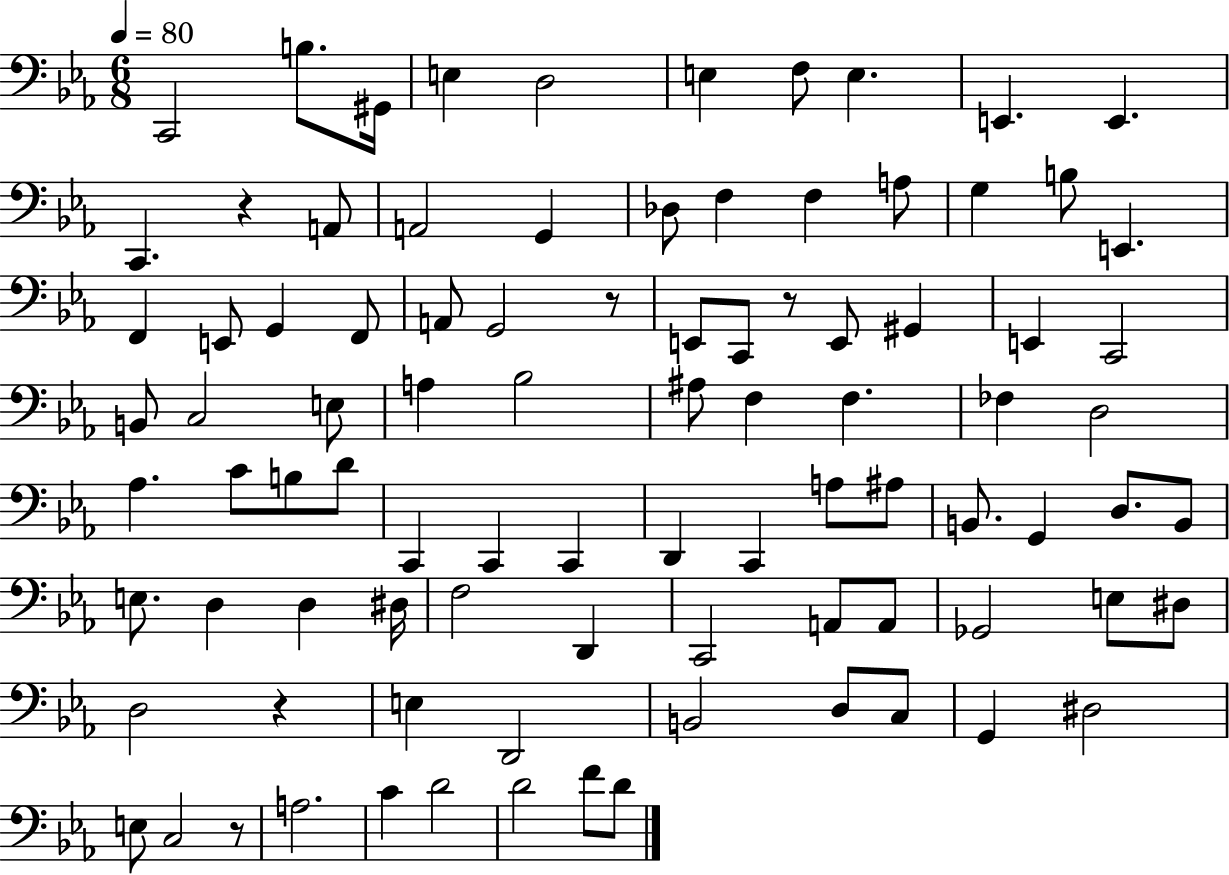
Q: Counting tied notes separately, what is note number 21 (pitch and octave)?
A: E2